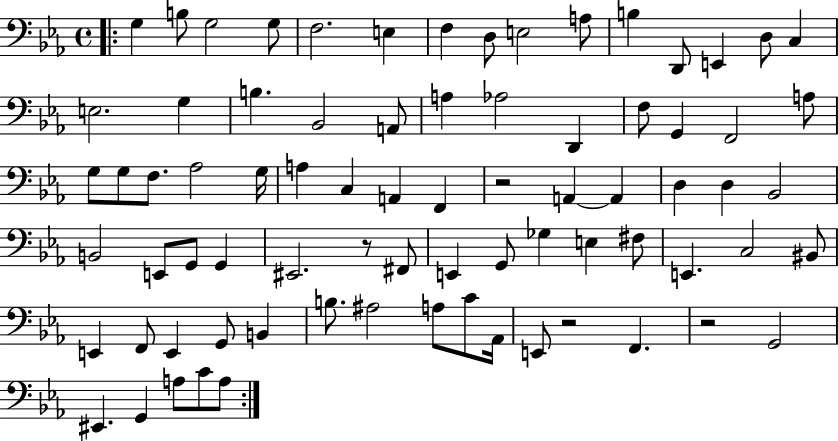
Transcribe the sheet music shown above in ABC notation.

X:1
T:
M:C
L:1/8
K:Eb clef=bass
|: G,2 =B, G,4 G, | F,6 =E,2 | F,2 D, =E,4 =A, | =B,2 D,, =E,,2 D, C,2 |
=E,6 G,2 | =B,3 _B,,4 =A,, | =A,2 _A,4 D,,2 | F, G,,2 F,,4 =A, |
G, G, F,3/2 A,4 G,/2 | =A,2 C,2 =A,,2 F,,2 | z4 =A,,2- =A,,2 | D,2 D,2 B,,4 |
=B,,4 =E,, G,, G,,2 | ^E,,6 z ^F,, | =E,,2 G,, _G,2 =E,2 ^F, | =E,,3 C,4 ^B,, |
=E,,2 F,, =E,,2 G,, =B,,2 | =B,3/2 ^A,4 =A, C _A,,/2 | =E,, z4 F,,3 | z4 G,,4 |
^E,,3 G,,2 =A, C =A, :|